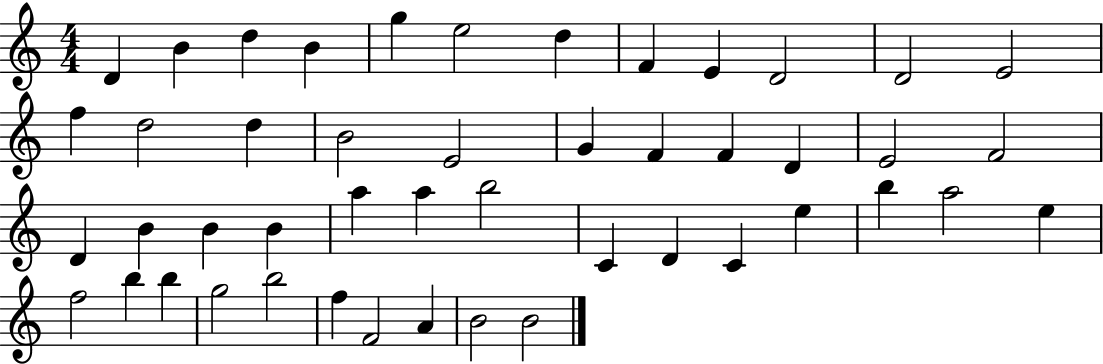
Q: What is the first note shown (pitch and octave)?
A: D4